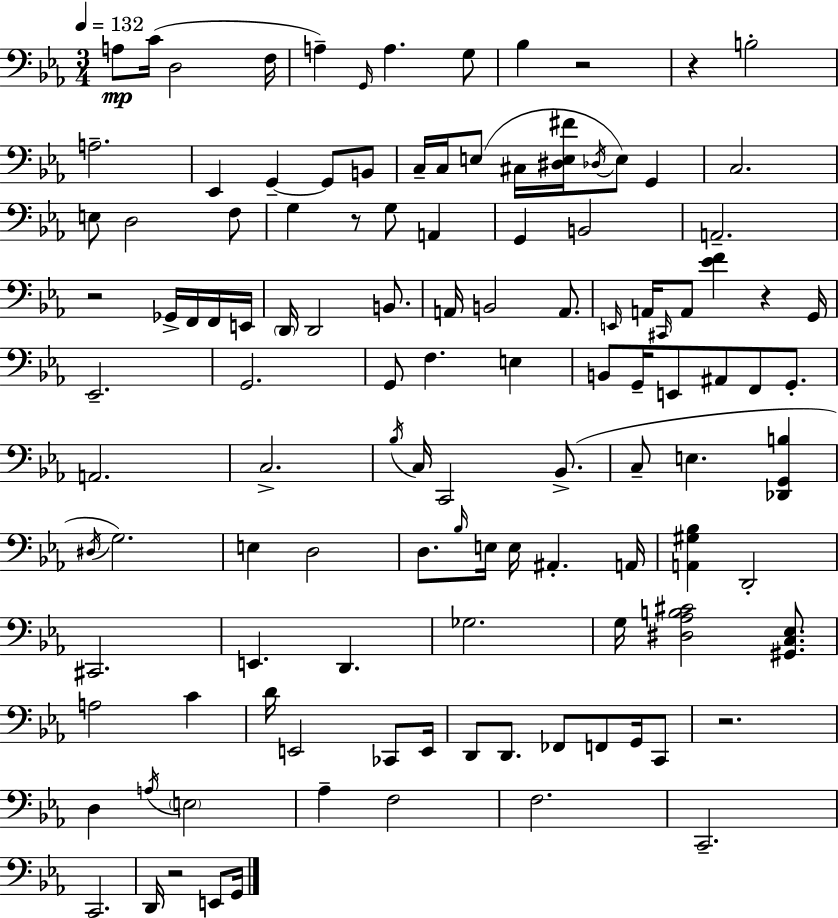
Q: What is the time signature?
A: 3/4